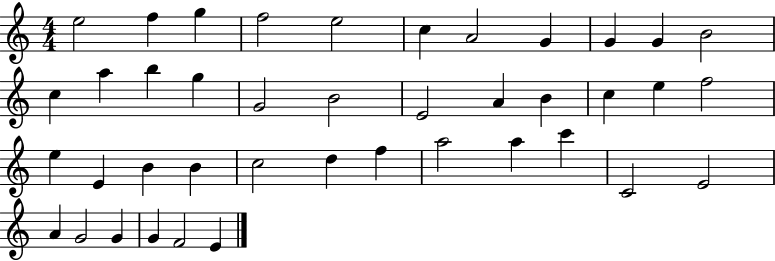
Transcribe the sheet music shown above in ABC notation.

X:1
T:
M:4/4
L:1/8
K:C
e4 f2 g2 | f4 e4 | c2 A4 G2 | G2 G2 B4 |
c2 a2 b2 g2 | G4 B4 | E4 A2 B2 | c2 e2 f4 |
e2 E2 B2 B2 | c4 d2 f2 | a4 a2 c'2 | C4 E4 |
A2 G4 G2 | G2 F4 E2 |]